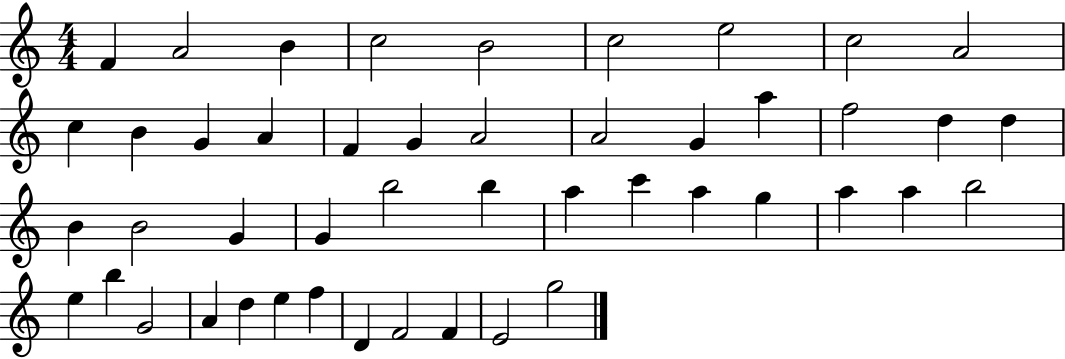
F4/q A4/h B4/q C5/h B4/h C5/h E5/h C5/h A4/h C5/q B4/q G4/q A4/q F4/q G4/q A4/h A4/h G4/q A5/q F5/h D5/q D5/q B4/q B4/h G4/q G4/q B5/h B5/q A5/q C6/q A5/q G5/q A5/q A5/q B5/h E5/q B5/q G4/h A4/q D5/q E5/q F5/q D4/q F4/h F4/q E4/h G5/h